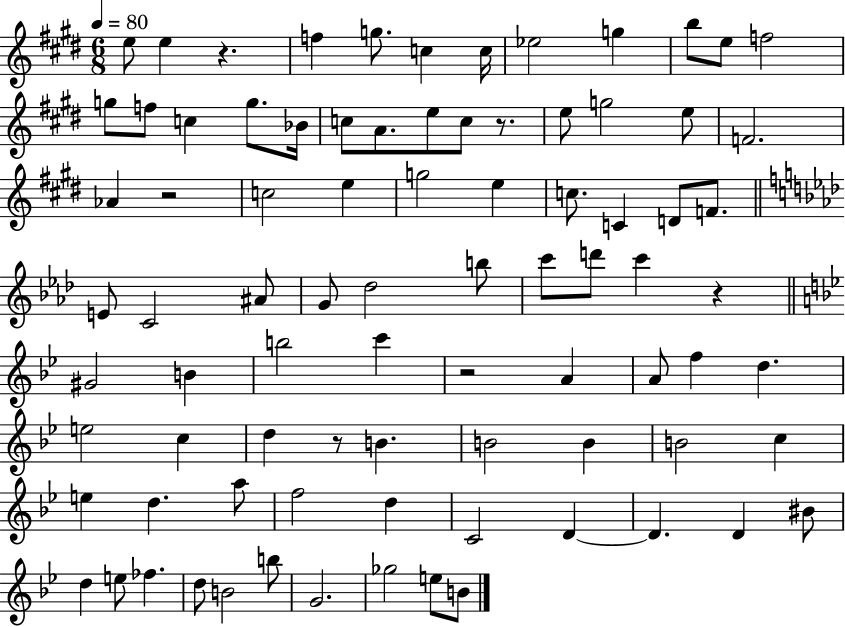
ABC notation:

X:1
T:
M:6/8
L:1/8
Q:1/4=80
K:E
e e2 z3 | =f2 =g3/2 =c2 =c/2 | _e4 =g2 | b e =f4 |
=g =f =c2 =g3/2 _B/2 | =c A3/2 e =c z3/2 | e =g4 e | =F6 |
_A2 z4 | =c4 e2 | =g4 e2 | =c3/2 =C2 =D =F3/2 ||
K:Fm
=E C4 ^A | G d4 =b | c' =d' c'2 z2 ||
K:Gm
^G4 =B2 | =b4 c'2 | z4 A2 | A f2 d3 |
=e4 c2 | d2 z =B3 | =B4 =B2 | =B4 c2 |
=e2 d3 a | f4 d2 | C4 D2- | D3 D2 ^B |
d2 =e _f3 | d =B4 =b | G6 | _g4 =e =B |]